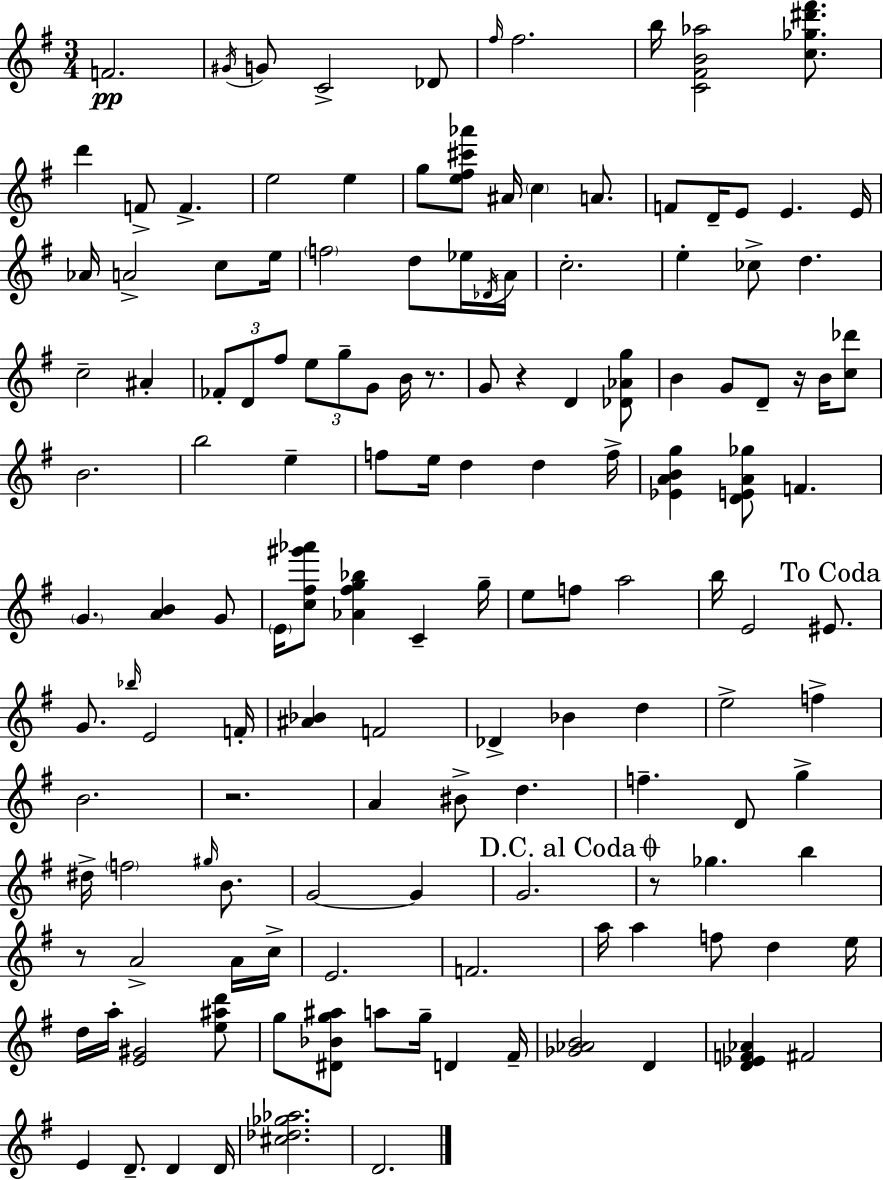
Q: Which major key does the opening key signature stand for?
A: G major